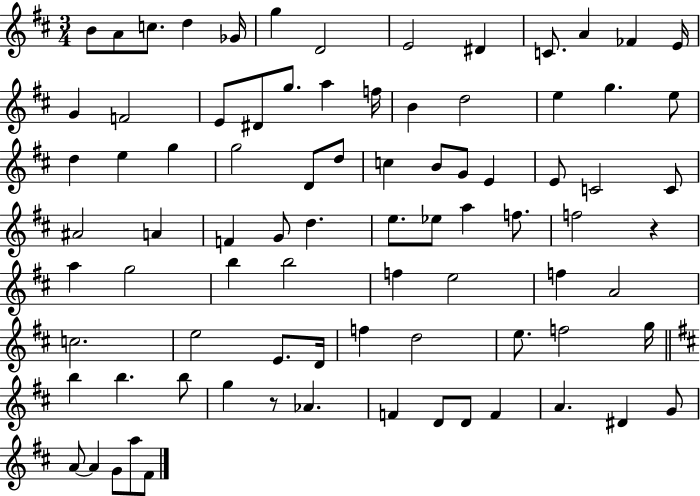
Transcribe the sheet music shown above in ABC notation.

X:1
T:
M:3/4
L:1/8
K:D
B A =c3/2 d2 _G/2 | g2 D4 | E4 ^D2 | =C3/2 A2 _F2 E/2 |
G2 =F4 | E ^D g3/2 a2 =f/2 | B2 d4 | e2 g3 e |
d2 e2 g2 | g4 D d | =c2 B G E2 | E =C4 =C |
^A4 =A2 | =F2 G d3 | e3/2 _e a2 =f3/2 | =f4 z2 |
a2 g4 | b2 b4 | =f2 e4 | =f2 A4 |
=c6 | e4 E3/2 D/2 | =f2 d4 | e3/2 =f4 g/2 ||
K:Bm
b2 b3 b | g2 z _A3 | =F2 D D =F2 | A3 ^D2 G |
A- A2 G a F |]